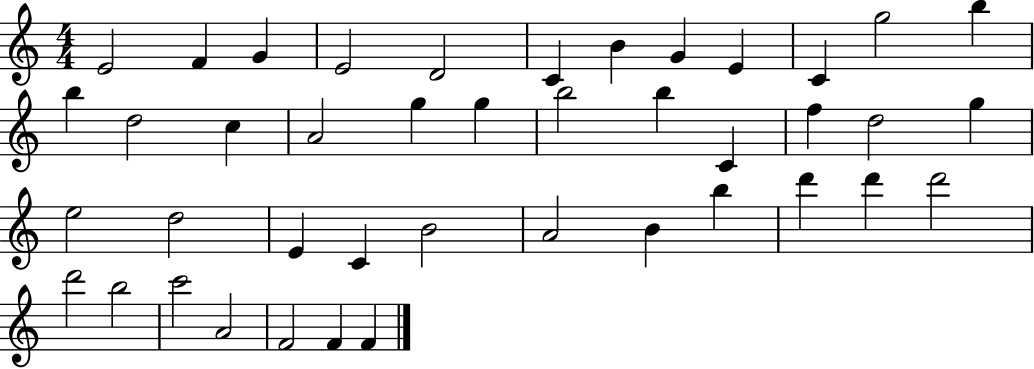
{
  \clef treble
  \numericTimeSignature
  \time 4/4
  \key c \major
  e'2 f'4 g'4 | e'2 d'2 | c'4 b'4 g'4 e'4 | c'4 g''2 b''4 | \break b''4 d''2 c''4 | a'2 g''4 g''4 | b''2 b''4 c'4 | f''4 d''2 g''4 | \break e''2 d''2 | e'4 c'4 b'2 | a'2 b'4 b''4 | d'''4 d'''4 d'''2 | \break d'''2 b''2 | c'''2 a'2 | f'2 f'4 f'4 | \bar "|."
}